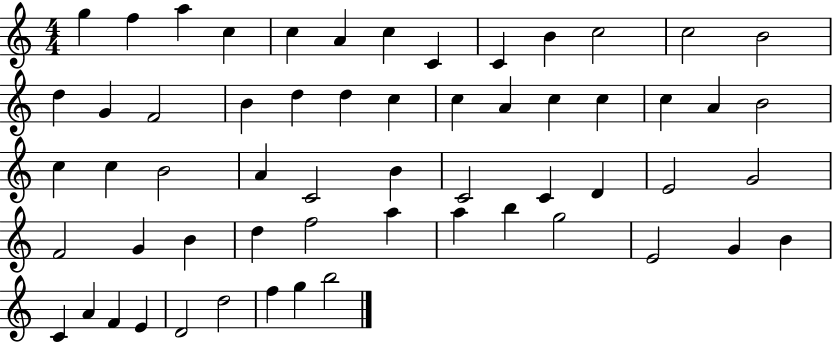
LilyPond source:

{
  \clef treble
  \numericTimeSignature
  \time 4/4
  \key c \major
  g''4 f''4 a''4 c''4 | c''4 a'4 c''4 c'4 | c'4 b'4 c''2 | c''2 b'2 | \break d''4 g'4 f'2 | b'4 d''4 d''4 c''4 | c''4 a'4 c''4 c''4 | c''4 a'4 b'2 | \break c''4 c''4 b'2 | a'4 c'2 b'4 | c'2 c'4 d'4 | e'2 g'2 | \break f'2 g'4 b'4 | d''4 f''2 a''4 | a''4 b''4 g''2 | e'2 g'4 b'4 | \break c'4 a'4 f'4 e'4 | d'2 d''2 | f''4 g''4 b''2 | \bar "|."
}